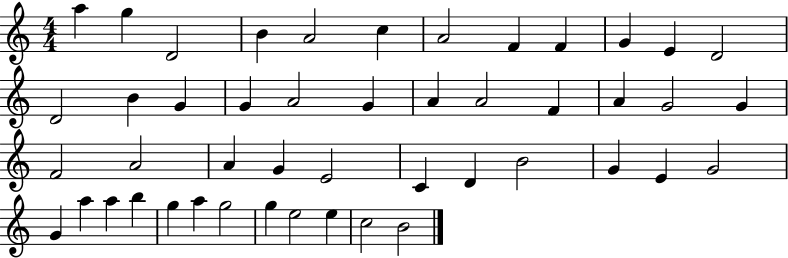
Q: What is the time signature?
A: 4/4